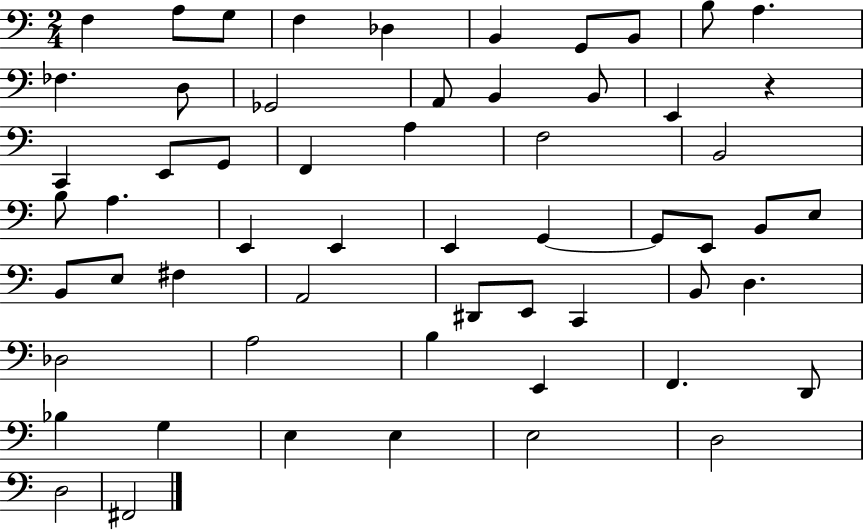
{
  \clef bass
  \numericTimeSignature
  \time 2/4
  \key c \major
  f4 a8 g8 | f4 des4 | b,4 g,8 b,8 | b8 a4. | \break fes4. d8 | ges,2 | a,8 b,4 b,8 | e,4 r4 | \break c,4 e,8 g,8 | f,4 a4 | f2 | b,2 | \break b8 a4. | e,4 e,4 | e,4 g,4~ | g,8 e,8 b,8 e8 | \break b,8 e8 fis4 | a,2 | dis,8 e,8 c,4 | b,8 d4. | \break des2 | a2 | b4 e,4 | f,4. d,8 | \break bes4 g4 | e4 e4 | e2 | d2 | \break d2 | fis,2 | \bar "|."
}